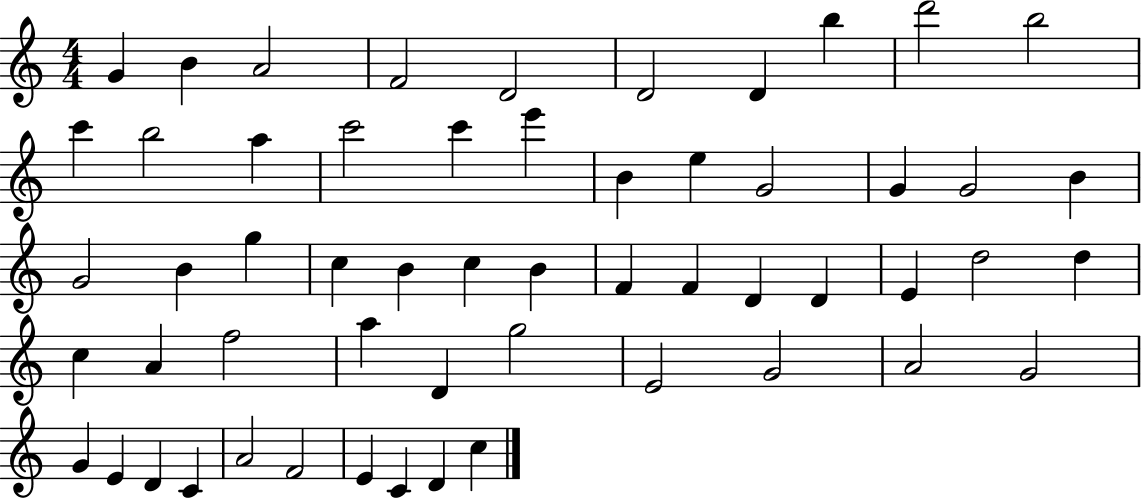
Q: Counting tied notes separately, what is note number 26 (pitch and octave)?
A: C5